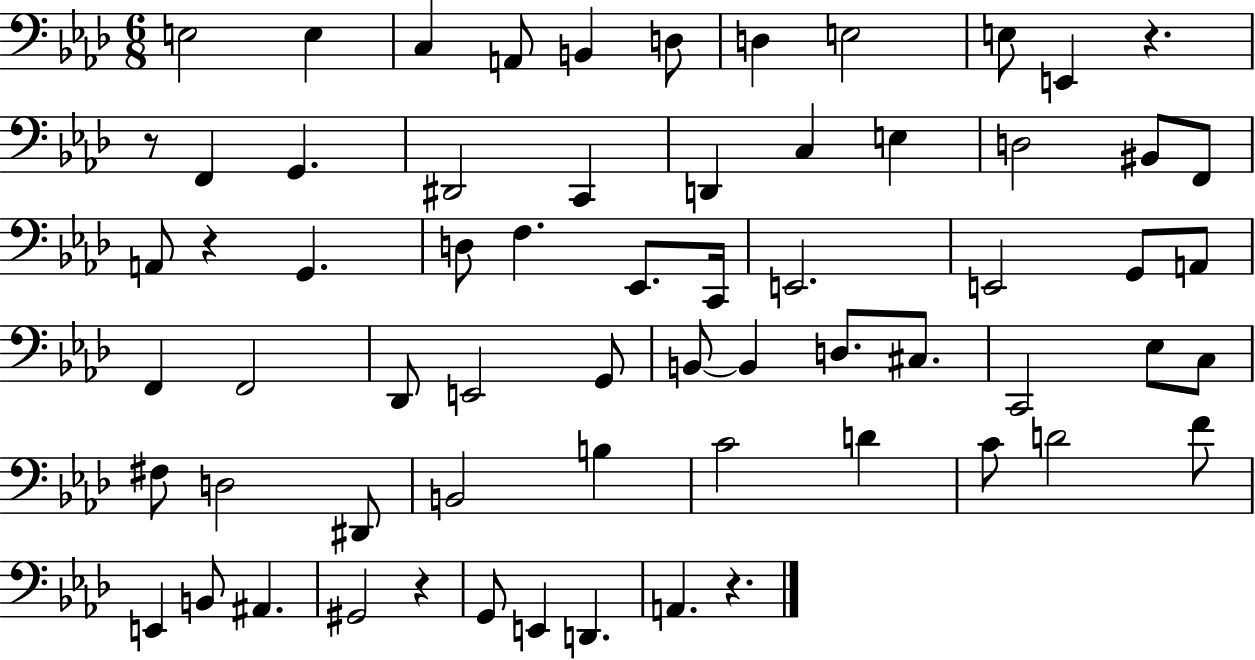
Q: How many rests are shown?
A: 5